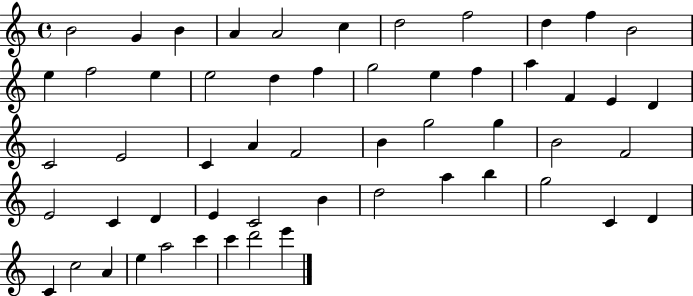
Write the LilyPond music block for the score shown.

{
  \clef treble
  \time 4/4
  \defaultTimeSignature
  \key c \major
  b'2 g'4 b'4 | a'4 a'2 c''4 | d''2 f''2 | d''4 f''4 b'2 | \break e''4 f''2 e''4 | e''2 d''4 f''4 | g''2 e''4 f''4 | a''4 f'4 e'4 d'4 | \break c'2 e'2 | c'4 a'4 f'2 | b'4 g''2 g''4 | b'2 f'2 | \break e'2 c'4 d'4 | e'4 c'2 b'4 | d''2 a''4 b''4 | g''2 c'4 d'4 | \break c'4 c''2 a'4 | e''4 a''2 c'''4 | c'''4 d'''2 e'''4 | \bar "|."
}